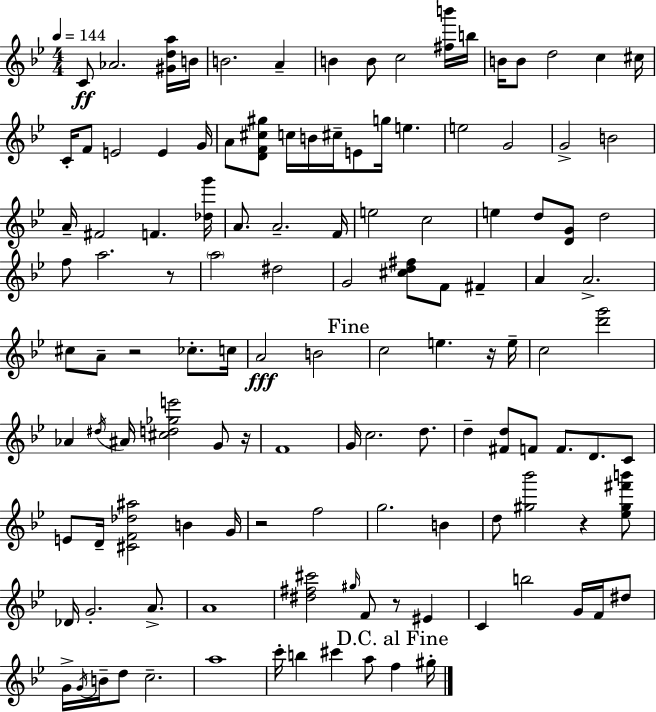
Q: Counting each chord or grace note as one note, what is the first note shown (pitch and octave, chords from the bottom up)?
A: C4